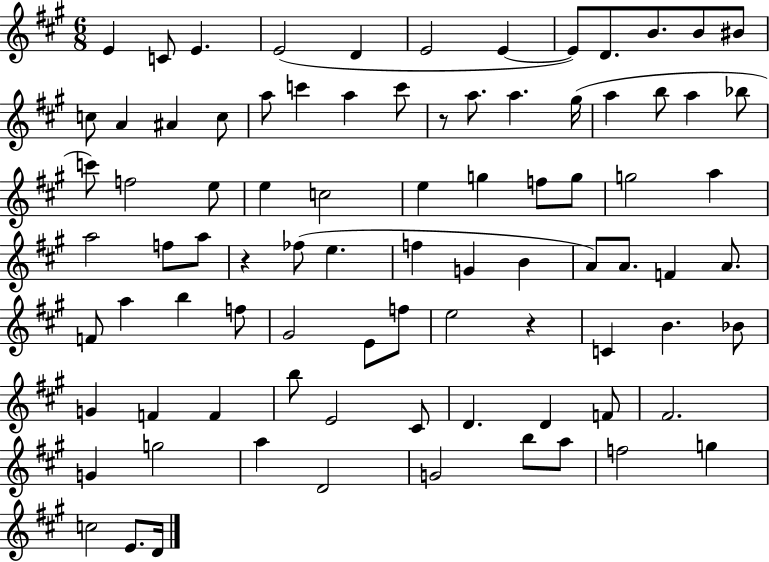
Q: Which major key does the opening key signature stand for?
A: A major